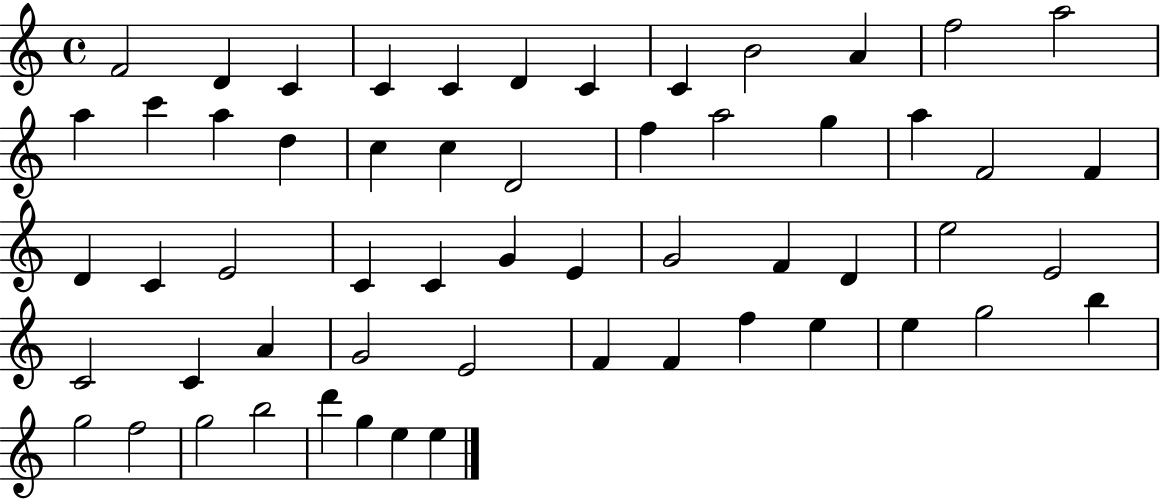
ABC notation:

X:1
T:
M:C
L:1/8
K:C
F4 D2 C2 | C2 C2 D2 C2 | C2 B4 A2 | f4 a4 |
a2 c'2 a2 d2 | c2 c2 D4 | f2 a4 g2 | a2 F4 F2 |
D2 C2 E4 | C2 C2 G2 E2 | G4 F2 D2 | e4 E4 |
C4 C2 A2 | G4 E4 | F2 F2 f2 e2 | e2 g4 b2 |
g4 f4 | g4 b4 | d'2 g2 e2 e2 |]